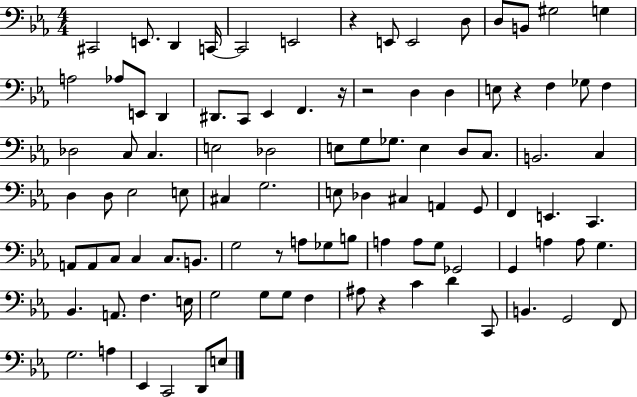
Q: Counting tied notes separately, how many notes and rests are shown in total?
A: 99